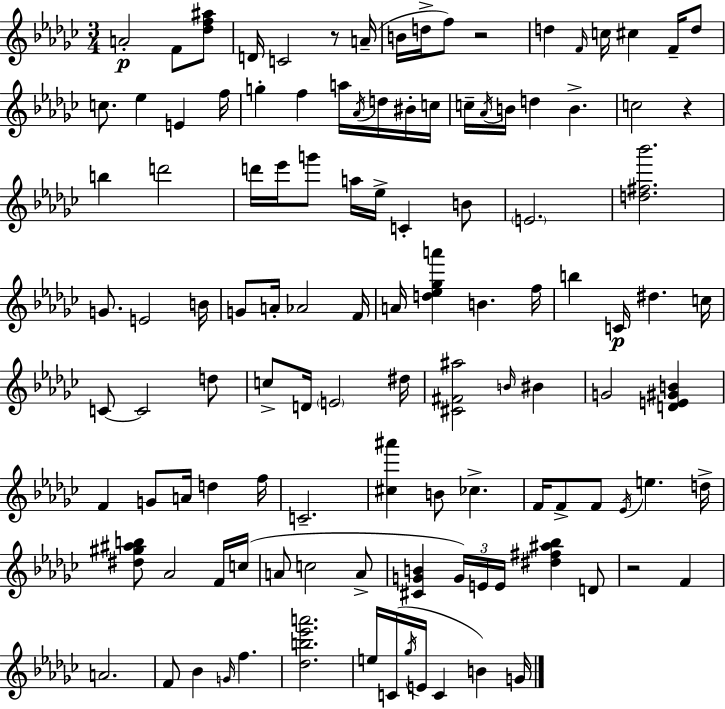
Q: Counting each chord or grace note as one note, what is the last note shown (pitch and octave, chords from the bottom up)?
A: G4